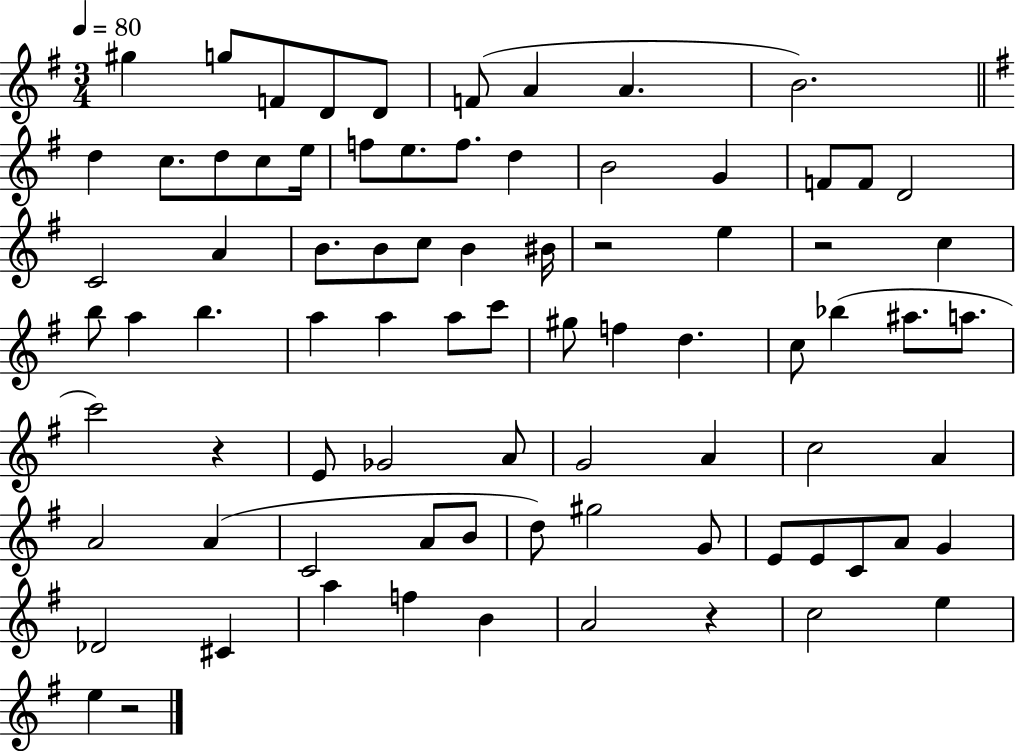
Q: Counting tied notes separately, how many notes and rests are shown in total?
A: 81